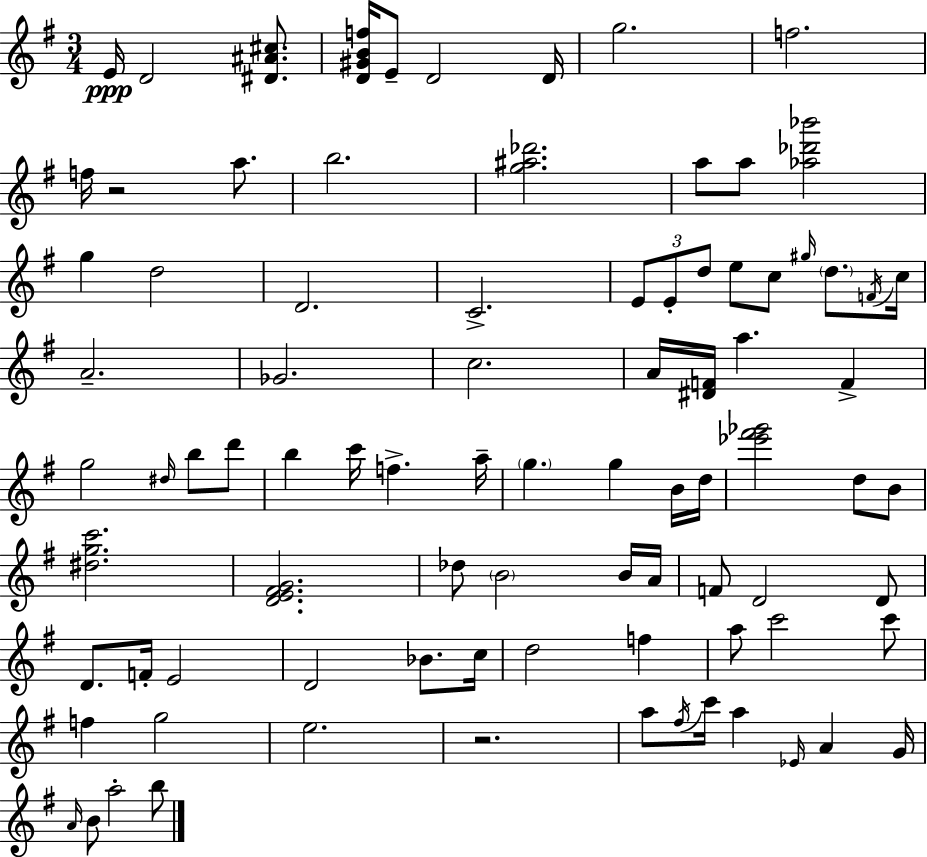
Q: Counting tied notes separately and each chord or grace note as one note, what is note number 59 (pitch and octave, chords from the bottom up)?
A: D4